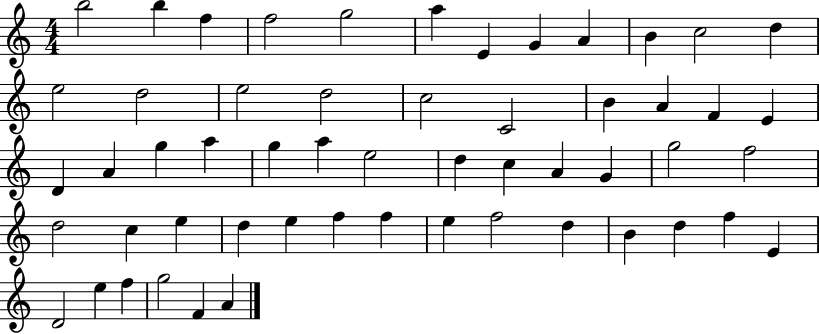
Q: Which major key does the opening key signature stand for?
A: C major